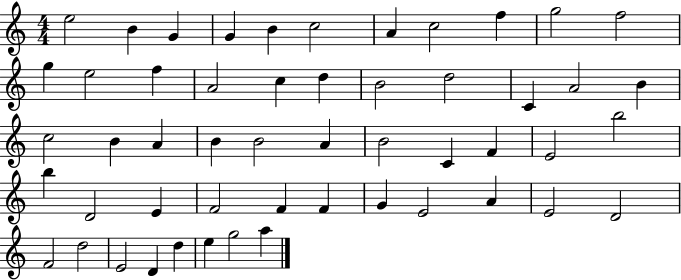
X:1
T:
M:4/4
L:1/8
K:C
e4 B2 G2 | G2 B2 c4 | A2 c4 f2 | g4 f4 |
g2 e4 f2 | A4 c2 d2 | B4 d4 | C2 A4 B2 |
c4 B2 A2 | B2 B4 A2 | B4 C2 F2 | E4 b4 |
b2 D4 E2 | F4 F2 F2 | G2 E4 A2 | E4 D4 |
F4 d4 | E4 D2 d2 | e2 g4 a2 |]